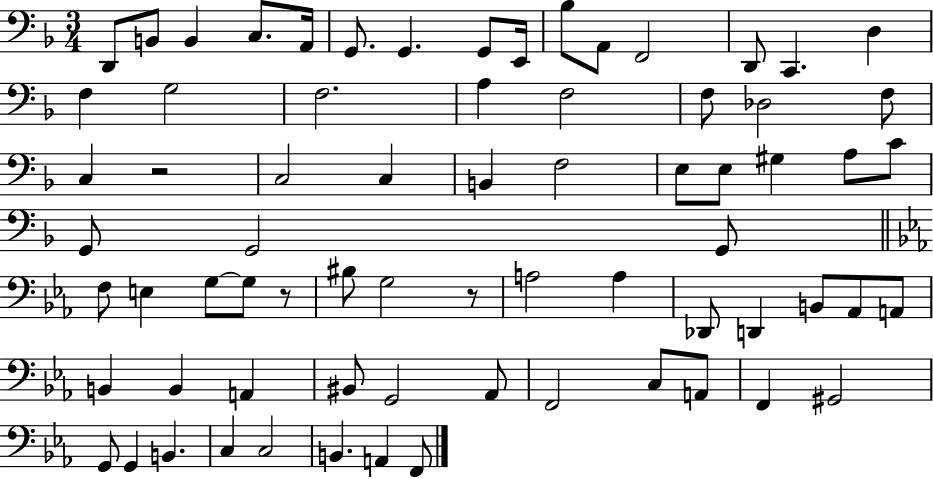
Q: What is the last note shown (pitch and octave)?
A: F2